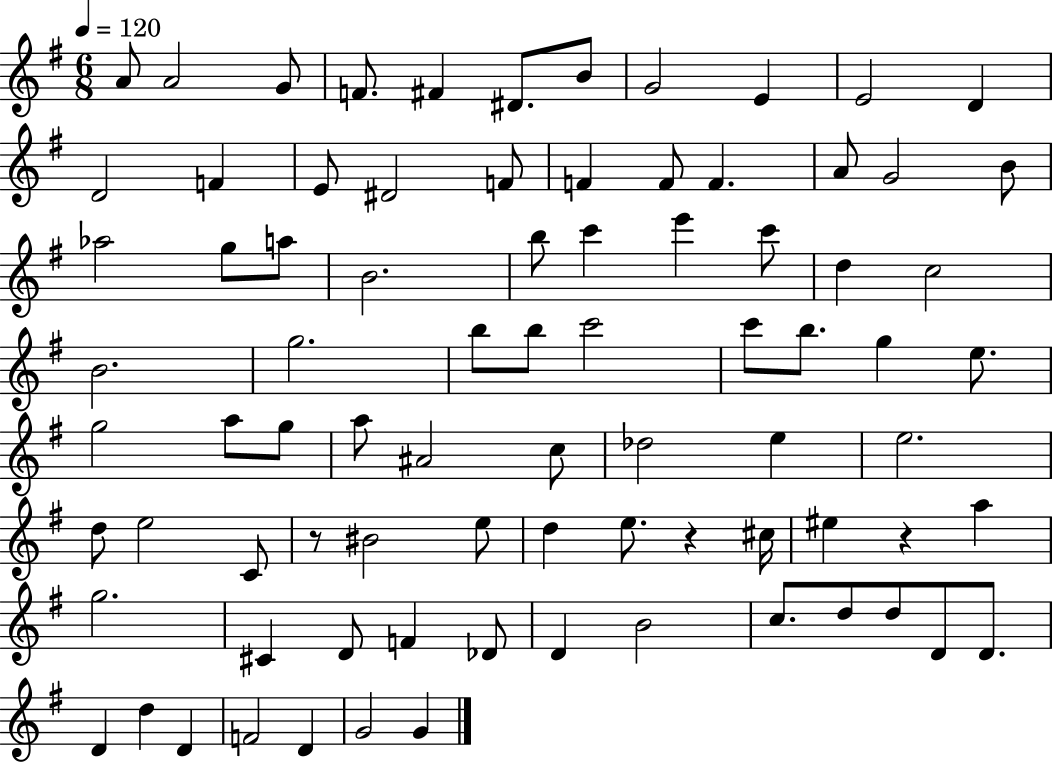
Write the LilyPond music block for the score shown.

{
  \clef treble
  \numericTimeSignature
  \time 6/8
  \key g \major
  \tempo 4 = 120
  a'8 a'2 g'8 | f'8. fis'4 dis'8. b'8 | g'2 e'4 | e'2 d'4 | \break d'2 f'4 | e'8 dis'2 f'8 | f'4 f'8 f'4. | a'8 g'2 b'8 | \break aes''2 g''8 a''8 | b'2. | b''8 c'''4 e'''4 c'''8 | d''4 c''2 | \break b'2. | g''2. | b''8 b''8 c'''2 | c'''8 b''8. g''4 e''8. | \break g''2 a''8 g''8 | a''8 ais'2 c''8 | des''2 e''4 | e''2. | \break d''8 e''2 c'8 | r8 bis'2 e''8 | d''4 e''8. r4 cis''16 | eis''4 r4 a''4 | \break g''2. | cis'4 d'8 f'4 des'8 | d'4 b'2 | c''8. d''8 d''8 d'8 d'8. | \break d'4 d''4 d'4 | f'2 d'4 | g'2 g'4 | \bar "|."
}